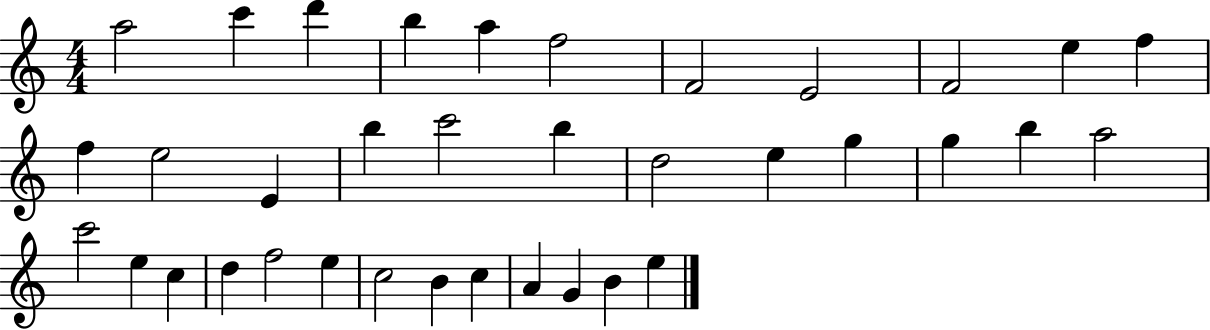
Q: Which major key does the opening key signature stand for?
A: C major